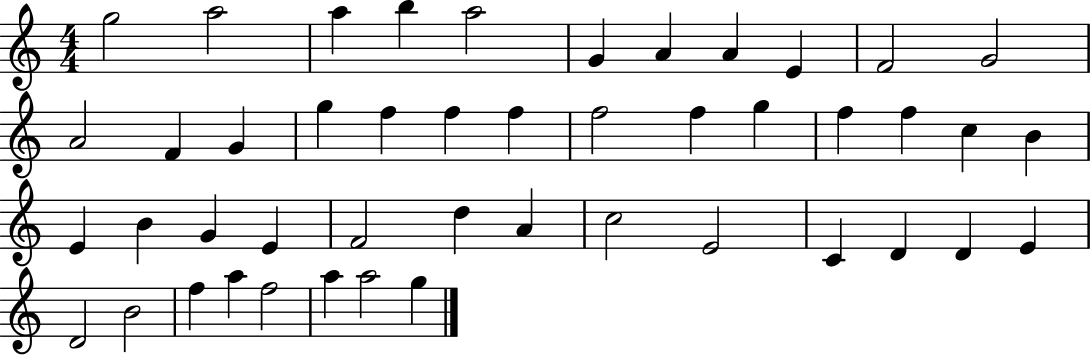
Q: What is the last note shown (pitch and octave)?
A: G5